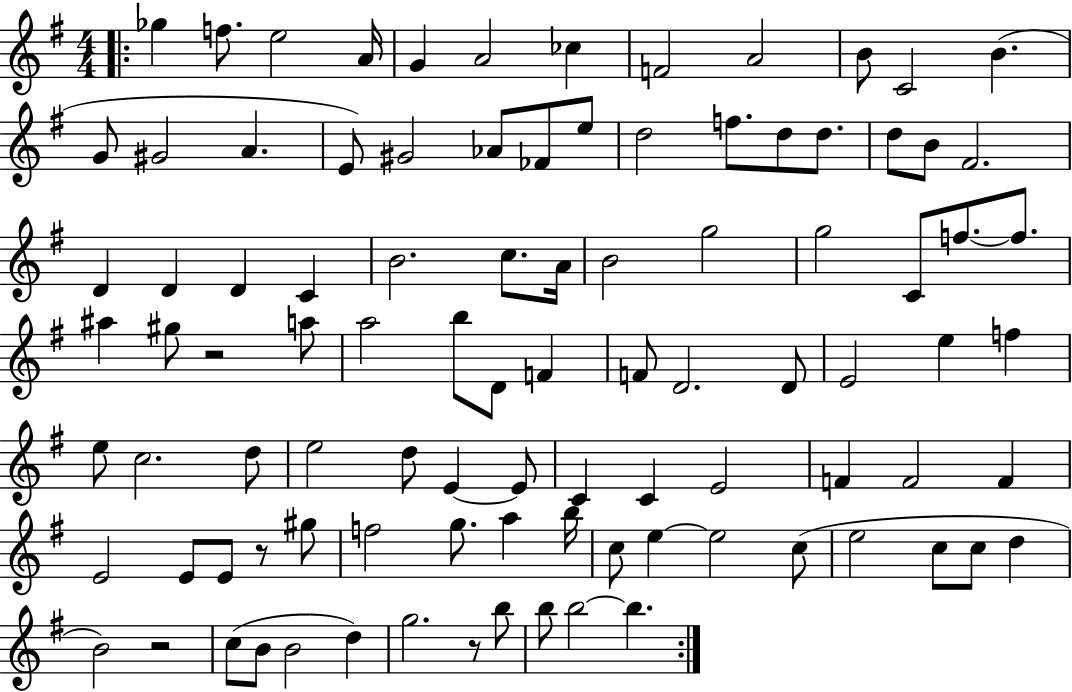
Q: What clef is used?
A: treble